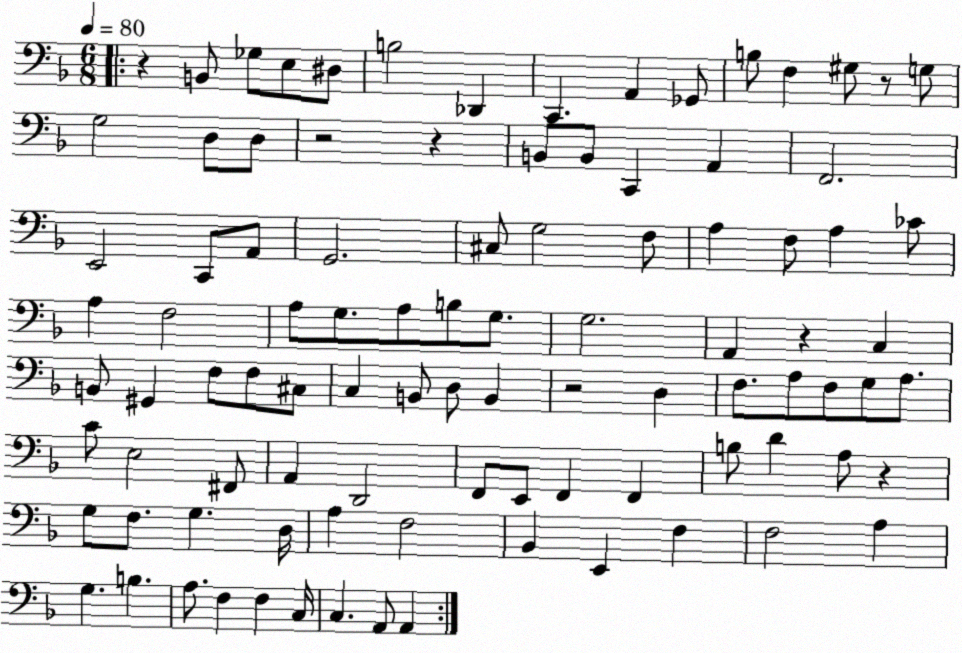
X:1
T:
M:6/8
L:1/8
Q:1/4=80
K:F clef=bass
|: z2 =B,, _G, E, ^D, | =B,4 _D,,2 | C,,3 A,,2 _G,, | =B, F,2 ^G, z =G, |
G,4 D, D, | z4 z2 | =B,, =B,, C,,2 A,,2 | F,,6 |
E,,4 C,, A,, | G,,6 | ^C, G,4 F, | A,2 F, A,2 _C |
A,2 F,4 | A, G,3/2 A, =B, G,3/2 | G,6 | A,,2 z2 C,2 |
=B,, ^G,,2 F, F, ^C, | C,2 =B,, D, =B,,2 | z4 D,2 | F,3/2 A, F, G, A,3/2 |
C E,4 ^F,, | A,,2 D,,4 | F,, E,, F,,2 F,,2 | =B, D2 A, z2 |
G, F,3/2 G,3 D,/2 | A,2 F,4 | B,,2 E,,2 F,2 | F,4 A,2 |
G,3 =B,3 | A,3/2 F,2 F,2 C,/2 | C,3 A,, A,,2 :|